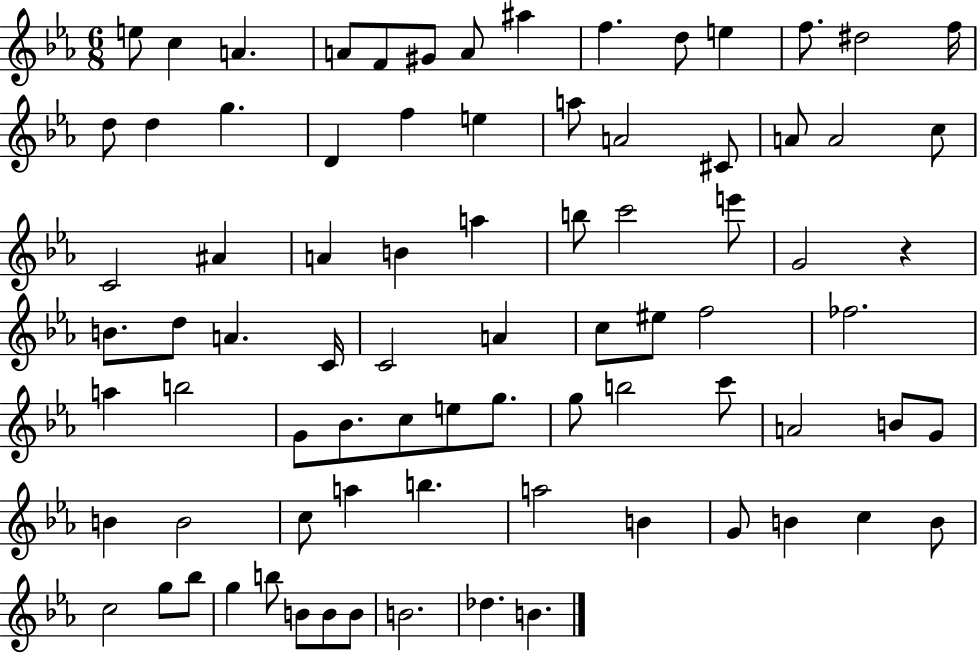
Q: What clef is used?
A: treble